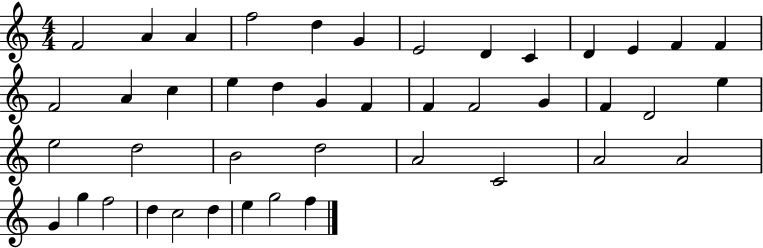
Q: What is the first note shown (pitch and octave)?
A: F4